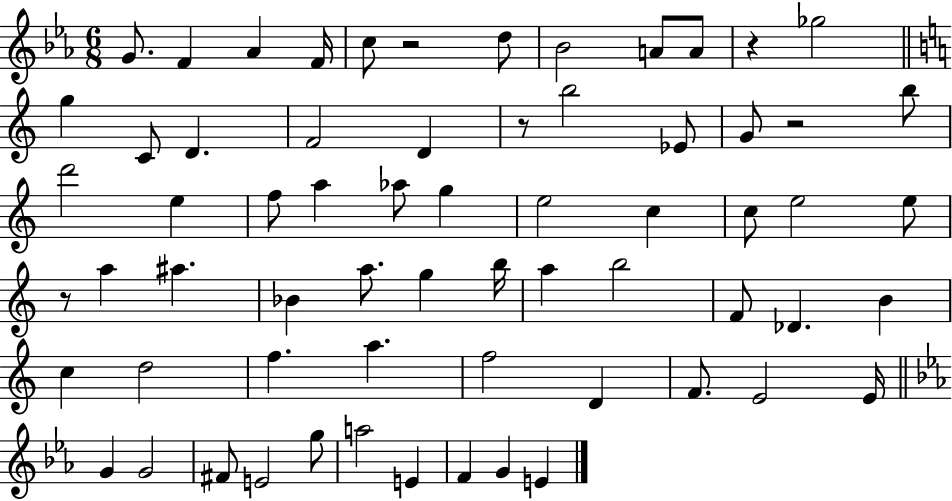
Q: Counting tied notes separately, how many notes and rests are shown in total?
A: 65